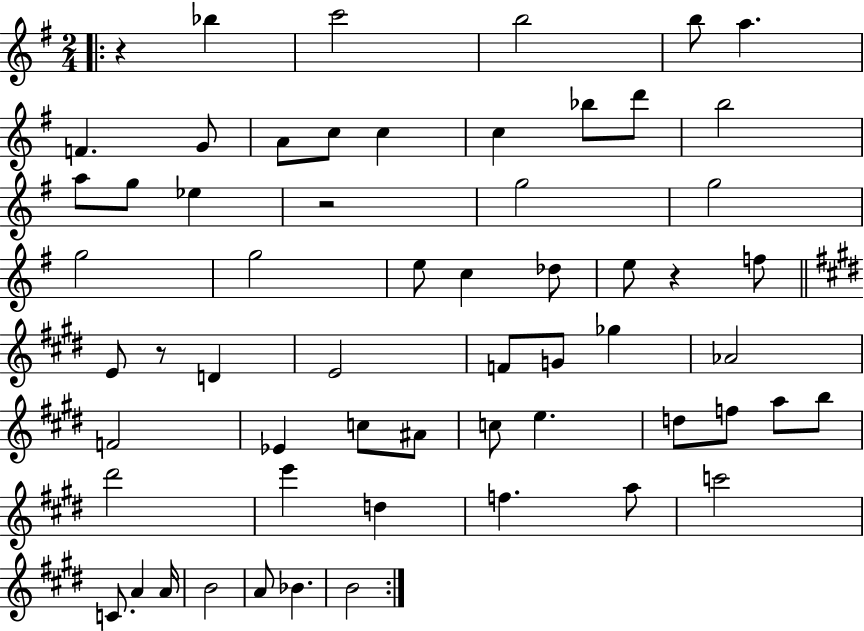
{
  \clef treble
  \numericTimeSignature
  \time 2/4
  \key g \major
  \repeat volta 2 { \bar ".|:" r4 bes''4 | c'''2 | b''2 | b''8 a''4. | \break f'4. g'8 | a'8 c''8 c''4 | c''4 bes''8 d'''8 | b''2 | \break a''8 g''8 ees''4 | r2 | g''2 | g''2 | \break g''2 | g''2 | e''8 c''4 des''8 | e''8 r4 f''8 | \break \bar "||" \break \key e \major e'8 r8 d'4 | e'2 | f'8 g'8 ges''4 | aes'2 | \break f'2 | ees'4 c''8 ais'8 | c''8 e''4. | d''8 f''8 a''8 b''8 | \break dis'''2 | e'''4 d''4 | f''4. a''8 | c'''2 | \break c'8. a'4 a'16 | b'2 | a'8 bes'4. | b'2 | \break }
}